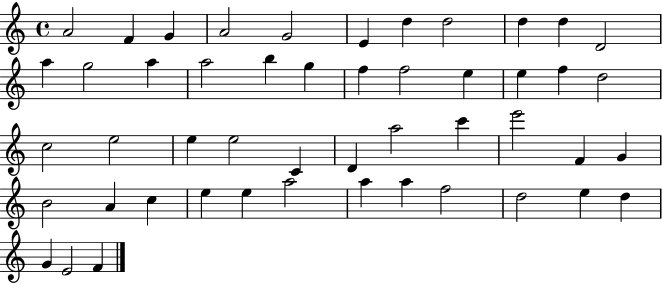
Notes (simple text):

A4/h F4/q G4/q A4/h G4/h E4/q D5/q D5/h D5/q D5/q D4/h A5/q G5/h A5/q A5/h B5/q G5/q F5/q F5/h E5/q E5/q F5/q D5/h C5/h E5/h E5/q E5/h C4/q D4/q A5/h C6/q E6/h F4/q G4/q B4/h A4/q C5/q E5/q E5/q A5/h A5/q A5/q F5/h D5/h E5/q D5/q G4/q E4/h F4/q